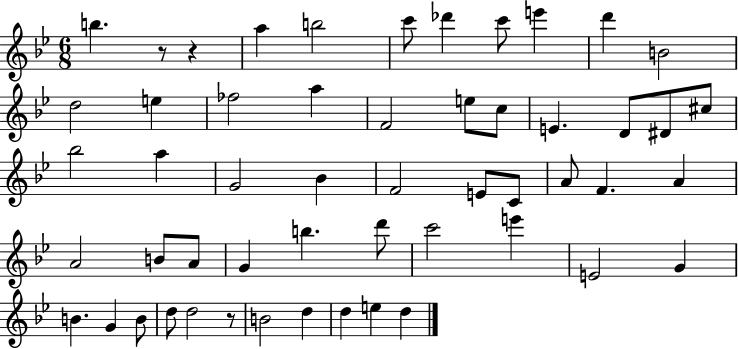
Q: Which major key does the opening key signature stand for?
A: Bb major